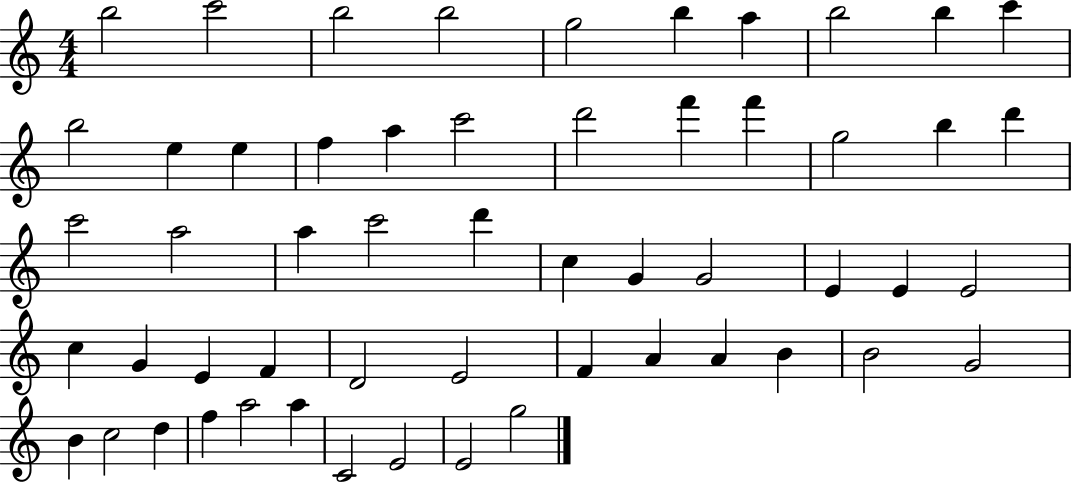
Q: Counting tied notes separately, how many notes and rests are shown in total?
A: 55